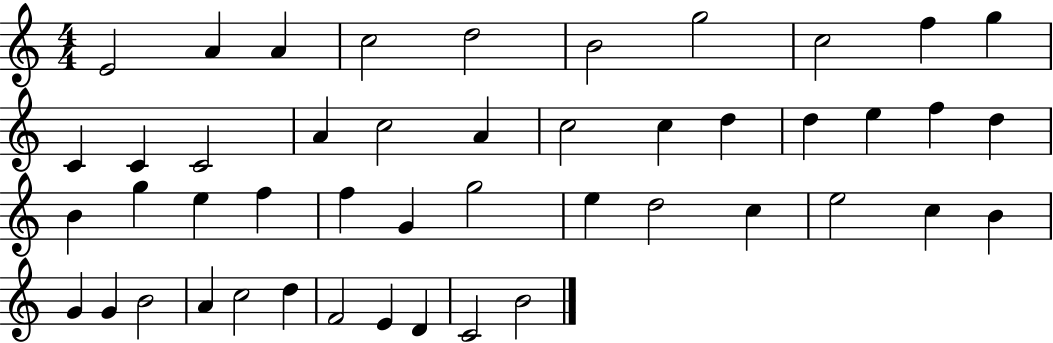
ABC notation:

X:1
T:
M:4/4
L:1/8
K:C
E4 A2 A2 | c4 d4 | B4 g4 | c4 f2 g2 |
C2 C2 C4 | A2 c4 A2 | c4 c2 d2 | d2 e2 f2 d2 |
B2 g2 e2 f2 | f2 G2 g4 | e2 d4 c2 | e4 c2 B2 |
G2 G2 B4 | A2 c4 d2 | F4 E2 D2 | C4 B4 |]